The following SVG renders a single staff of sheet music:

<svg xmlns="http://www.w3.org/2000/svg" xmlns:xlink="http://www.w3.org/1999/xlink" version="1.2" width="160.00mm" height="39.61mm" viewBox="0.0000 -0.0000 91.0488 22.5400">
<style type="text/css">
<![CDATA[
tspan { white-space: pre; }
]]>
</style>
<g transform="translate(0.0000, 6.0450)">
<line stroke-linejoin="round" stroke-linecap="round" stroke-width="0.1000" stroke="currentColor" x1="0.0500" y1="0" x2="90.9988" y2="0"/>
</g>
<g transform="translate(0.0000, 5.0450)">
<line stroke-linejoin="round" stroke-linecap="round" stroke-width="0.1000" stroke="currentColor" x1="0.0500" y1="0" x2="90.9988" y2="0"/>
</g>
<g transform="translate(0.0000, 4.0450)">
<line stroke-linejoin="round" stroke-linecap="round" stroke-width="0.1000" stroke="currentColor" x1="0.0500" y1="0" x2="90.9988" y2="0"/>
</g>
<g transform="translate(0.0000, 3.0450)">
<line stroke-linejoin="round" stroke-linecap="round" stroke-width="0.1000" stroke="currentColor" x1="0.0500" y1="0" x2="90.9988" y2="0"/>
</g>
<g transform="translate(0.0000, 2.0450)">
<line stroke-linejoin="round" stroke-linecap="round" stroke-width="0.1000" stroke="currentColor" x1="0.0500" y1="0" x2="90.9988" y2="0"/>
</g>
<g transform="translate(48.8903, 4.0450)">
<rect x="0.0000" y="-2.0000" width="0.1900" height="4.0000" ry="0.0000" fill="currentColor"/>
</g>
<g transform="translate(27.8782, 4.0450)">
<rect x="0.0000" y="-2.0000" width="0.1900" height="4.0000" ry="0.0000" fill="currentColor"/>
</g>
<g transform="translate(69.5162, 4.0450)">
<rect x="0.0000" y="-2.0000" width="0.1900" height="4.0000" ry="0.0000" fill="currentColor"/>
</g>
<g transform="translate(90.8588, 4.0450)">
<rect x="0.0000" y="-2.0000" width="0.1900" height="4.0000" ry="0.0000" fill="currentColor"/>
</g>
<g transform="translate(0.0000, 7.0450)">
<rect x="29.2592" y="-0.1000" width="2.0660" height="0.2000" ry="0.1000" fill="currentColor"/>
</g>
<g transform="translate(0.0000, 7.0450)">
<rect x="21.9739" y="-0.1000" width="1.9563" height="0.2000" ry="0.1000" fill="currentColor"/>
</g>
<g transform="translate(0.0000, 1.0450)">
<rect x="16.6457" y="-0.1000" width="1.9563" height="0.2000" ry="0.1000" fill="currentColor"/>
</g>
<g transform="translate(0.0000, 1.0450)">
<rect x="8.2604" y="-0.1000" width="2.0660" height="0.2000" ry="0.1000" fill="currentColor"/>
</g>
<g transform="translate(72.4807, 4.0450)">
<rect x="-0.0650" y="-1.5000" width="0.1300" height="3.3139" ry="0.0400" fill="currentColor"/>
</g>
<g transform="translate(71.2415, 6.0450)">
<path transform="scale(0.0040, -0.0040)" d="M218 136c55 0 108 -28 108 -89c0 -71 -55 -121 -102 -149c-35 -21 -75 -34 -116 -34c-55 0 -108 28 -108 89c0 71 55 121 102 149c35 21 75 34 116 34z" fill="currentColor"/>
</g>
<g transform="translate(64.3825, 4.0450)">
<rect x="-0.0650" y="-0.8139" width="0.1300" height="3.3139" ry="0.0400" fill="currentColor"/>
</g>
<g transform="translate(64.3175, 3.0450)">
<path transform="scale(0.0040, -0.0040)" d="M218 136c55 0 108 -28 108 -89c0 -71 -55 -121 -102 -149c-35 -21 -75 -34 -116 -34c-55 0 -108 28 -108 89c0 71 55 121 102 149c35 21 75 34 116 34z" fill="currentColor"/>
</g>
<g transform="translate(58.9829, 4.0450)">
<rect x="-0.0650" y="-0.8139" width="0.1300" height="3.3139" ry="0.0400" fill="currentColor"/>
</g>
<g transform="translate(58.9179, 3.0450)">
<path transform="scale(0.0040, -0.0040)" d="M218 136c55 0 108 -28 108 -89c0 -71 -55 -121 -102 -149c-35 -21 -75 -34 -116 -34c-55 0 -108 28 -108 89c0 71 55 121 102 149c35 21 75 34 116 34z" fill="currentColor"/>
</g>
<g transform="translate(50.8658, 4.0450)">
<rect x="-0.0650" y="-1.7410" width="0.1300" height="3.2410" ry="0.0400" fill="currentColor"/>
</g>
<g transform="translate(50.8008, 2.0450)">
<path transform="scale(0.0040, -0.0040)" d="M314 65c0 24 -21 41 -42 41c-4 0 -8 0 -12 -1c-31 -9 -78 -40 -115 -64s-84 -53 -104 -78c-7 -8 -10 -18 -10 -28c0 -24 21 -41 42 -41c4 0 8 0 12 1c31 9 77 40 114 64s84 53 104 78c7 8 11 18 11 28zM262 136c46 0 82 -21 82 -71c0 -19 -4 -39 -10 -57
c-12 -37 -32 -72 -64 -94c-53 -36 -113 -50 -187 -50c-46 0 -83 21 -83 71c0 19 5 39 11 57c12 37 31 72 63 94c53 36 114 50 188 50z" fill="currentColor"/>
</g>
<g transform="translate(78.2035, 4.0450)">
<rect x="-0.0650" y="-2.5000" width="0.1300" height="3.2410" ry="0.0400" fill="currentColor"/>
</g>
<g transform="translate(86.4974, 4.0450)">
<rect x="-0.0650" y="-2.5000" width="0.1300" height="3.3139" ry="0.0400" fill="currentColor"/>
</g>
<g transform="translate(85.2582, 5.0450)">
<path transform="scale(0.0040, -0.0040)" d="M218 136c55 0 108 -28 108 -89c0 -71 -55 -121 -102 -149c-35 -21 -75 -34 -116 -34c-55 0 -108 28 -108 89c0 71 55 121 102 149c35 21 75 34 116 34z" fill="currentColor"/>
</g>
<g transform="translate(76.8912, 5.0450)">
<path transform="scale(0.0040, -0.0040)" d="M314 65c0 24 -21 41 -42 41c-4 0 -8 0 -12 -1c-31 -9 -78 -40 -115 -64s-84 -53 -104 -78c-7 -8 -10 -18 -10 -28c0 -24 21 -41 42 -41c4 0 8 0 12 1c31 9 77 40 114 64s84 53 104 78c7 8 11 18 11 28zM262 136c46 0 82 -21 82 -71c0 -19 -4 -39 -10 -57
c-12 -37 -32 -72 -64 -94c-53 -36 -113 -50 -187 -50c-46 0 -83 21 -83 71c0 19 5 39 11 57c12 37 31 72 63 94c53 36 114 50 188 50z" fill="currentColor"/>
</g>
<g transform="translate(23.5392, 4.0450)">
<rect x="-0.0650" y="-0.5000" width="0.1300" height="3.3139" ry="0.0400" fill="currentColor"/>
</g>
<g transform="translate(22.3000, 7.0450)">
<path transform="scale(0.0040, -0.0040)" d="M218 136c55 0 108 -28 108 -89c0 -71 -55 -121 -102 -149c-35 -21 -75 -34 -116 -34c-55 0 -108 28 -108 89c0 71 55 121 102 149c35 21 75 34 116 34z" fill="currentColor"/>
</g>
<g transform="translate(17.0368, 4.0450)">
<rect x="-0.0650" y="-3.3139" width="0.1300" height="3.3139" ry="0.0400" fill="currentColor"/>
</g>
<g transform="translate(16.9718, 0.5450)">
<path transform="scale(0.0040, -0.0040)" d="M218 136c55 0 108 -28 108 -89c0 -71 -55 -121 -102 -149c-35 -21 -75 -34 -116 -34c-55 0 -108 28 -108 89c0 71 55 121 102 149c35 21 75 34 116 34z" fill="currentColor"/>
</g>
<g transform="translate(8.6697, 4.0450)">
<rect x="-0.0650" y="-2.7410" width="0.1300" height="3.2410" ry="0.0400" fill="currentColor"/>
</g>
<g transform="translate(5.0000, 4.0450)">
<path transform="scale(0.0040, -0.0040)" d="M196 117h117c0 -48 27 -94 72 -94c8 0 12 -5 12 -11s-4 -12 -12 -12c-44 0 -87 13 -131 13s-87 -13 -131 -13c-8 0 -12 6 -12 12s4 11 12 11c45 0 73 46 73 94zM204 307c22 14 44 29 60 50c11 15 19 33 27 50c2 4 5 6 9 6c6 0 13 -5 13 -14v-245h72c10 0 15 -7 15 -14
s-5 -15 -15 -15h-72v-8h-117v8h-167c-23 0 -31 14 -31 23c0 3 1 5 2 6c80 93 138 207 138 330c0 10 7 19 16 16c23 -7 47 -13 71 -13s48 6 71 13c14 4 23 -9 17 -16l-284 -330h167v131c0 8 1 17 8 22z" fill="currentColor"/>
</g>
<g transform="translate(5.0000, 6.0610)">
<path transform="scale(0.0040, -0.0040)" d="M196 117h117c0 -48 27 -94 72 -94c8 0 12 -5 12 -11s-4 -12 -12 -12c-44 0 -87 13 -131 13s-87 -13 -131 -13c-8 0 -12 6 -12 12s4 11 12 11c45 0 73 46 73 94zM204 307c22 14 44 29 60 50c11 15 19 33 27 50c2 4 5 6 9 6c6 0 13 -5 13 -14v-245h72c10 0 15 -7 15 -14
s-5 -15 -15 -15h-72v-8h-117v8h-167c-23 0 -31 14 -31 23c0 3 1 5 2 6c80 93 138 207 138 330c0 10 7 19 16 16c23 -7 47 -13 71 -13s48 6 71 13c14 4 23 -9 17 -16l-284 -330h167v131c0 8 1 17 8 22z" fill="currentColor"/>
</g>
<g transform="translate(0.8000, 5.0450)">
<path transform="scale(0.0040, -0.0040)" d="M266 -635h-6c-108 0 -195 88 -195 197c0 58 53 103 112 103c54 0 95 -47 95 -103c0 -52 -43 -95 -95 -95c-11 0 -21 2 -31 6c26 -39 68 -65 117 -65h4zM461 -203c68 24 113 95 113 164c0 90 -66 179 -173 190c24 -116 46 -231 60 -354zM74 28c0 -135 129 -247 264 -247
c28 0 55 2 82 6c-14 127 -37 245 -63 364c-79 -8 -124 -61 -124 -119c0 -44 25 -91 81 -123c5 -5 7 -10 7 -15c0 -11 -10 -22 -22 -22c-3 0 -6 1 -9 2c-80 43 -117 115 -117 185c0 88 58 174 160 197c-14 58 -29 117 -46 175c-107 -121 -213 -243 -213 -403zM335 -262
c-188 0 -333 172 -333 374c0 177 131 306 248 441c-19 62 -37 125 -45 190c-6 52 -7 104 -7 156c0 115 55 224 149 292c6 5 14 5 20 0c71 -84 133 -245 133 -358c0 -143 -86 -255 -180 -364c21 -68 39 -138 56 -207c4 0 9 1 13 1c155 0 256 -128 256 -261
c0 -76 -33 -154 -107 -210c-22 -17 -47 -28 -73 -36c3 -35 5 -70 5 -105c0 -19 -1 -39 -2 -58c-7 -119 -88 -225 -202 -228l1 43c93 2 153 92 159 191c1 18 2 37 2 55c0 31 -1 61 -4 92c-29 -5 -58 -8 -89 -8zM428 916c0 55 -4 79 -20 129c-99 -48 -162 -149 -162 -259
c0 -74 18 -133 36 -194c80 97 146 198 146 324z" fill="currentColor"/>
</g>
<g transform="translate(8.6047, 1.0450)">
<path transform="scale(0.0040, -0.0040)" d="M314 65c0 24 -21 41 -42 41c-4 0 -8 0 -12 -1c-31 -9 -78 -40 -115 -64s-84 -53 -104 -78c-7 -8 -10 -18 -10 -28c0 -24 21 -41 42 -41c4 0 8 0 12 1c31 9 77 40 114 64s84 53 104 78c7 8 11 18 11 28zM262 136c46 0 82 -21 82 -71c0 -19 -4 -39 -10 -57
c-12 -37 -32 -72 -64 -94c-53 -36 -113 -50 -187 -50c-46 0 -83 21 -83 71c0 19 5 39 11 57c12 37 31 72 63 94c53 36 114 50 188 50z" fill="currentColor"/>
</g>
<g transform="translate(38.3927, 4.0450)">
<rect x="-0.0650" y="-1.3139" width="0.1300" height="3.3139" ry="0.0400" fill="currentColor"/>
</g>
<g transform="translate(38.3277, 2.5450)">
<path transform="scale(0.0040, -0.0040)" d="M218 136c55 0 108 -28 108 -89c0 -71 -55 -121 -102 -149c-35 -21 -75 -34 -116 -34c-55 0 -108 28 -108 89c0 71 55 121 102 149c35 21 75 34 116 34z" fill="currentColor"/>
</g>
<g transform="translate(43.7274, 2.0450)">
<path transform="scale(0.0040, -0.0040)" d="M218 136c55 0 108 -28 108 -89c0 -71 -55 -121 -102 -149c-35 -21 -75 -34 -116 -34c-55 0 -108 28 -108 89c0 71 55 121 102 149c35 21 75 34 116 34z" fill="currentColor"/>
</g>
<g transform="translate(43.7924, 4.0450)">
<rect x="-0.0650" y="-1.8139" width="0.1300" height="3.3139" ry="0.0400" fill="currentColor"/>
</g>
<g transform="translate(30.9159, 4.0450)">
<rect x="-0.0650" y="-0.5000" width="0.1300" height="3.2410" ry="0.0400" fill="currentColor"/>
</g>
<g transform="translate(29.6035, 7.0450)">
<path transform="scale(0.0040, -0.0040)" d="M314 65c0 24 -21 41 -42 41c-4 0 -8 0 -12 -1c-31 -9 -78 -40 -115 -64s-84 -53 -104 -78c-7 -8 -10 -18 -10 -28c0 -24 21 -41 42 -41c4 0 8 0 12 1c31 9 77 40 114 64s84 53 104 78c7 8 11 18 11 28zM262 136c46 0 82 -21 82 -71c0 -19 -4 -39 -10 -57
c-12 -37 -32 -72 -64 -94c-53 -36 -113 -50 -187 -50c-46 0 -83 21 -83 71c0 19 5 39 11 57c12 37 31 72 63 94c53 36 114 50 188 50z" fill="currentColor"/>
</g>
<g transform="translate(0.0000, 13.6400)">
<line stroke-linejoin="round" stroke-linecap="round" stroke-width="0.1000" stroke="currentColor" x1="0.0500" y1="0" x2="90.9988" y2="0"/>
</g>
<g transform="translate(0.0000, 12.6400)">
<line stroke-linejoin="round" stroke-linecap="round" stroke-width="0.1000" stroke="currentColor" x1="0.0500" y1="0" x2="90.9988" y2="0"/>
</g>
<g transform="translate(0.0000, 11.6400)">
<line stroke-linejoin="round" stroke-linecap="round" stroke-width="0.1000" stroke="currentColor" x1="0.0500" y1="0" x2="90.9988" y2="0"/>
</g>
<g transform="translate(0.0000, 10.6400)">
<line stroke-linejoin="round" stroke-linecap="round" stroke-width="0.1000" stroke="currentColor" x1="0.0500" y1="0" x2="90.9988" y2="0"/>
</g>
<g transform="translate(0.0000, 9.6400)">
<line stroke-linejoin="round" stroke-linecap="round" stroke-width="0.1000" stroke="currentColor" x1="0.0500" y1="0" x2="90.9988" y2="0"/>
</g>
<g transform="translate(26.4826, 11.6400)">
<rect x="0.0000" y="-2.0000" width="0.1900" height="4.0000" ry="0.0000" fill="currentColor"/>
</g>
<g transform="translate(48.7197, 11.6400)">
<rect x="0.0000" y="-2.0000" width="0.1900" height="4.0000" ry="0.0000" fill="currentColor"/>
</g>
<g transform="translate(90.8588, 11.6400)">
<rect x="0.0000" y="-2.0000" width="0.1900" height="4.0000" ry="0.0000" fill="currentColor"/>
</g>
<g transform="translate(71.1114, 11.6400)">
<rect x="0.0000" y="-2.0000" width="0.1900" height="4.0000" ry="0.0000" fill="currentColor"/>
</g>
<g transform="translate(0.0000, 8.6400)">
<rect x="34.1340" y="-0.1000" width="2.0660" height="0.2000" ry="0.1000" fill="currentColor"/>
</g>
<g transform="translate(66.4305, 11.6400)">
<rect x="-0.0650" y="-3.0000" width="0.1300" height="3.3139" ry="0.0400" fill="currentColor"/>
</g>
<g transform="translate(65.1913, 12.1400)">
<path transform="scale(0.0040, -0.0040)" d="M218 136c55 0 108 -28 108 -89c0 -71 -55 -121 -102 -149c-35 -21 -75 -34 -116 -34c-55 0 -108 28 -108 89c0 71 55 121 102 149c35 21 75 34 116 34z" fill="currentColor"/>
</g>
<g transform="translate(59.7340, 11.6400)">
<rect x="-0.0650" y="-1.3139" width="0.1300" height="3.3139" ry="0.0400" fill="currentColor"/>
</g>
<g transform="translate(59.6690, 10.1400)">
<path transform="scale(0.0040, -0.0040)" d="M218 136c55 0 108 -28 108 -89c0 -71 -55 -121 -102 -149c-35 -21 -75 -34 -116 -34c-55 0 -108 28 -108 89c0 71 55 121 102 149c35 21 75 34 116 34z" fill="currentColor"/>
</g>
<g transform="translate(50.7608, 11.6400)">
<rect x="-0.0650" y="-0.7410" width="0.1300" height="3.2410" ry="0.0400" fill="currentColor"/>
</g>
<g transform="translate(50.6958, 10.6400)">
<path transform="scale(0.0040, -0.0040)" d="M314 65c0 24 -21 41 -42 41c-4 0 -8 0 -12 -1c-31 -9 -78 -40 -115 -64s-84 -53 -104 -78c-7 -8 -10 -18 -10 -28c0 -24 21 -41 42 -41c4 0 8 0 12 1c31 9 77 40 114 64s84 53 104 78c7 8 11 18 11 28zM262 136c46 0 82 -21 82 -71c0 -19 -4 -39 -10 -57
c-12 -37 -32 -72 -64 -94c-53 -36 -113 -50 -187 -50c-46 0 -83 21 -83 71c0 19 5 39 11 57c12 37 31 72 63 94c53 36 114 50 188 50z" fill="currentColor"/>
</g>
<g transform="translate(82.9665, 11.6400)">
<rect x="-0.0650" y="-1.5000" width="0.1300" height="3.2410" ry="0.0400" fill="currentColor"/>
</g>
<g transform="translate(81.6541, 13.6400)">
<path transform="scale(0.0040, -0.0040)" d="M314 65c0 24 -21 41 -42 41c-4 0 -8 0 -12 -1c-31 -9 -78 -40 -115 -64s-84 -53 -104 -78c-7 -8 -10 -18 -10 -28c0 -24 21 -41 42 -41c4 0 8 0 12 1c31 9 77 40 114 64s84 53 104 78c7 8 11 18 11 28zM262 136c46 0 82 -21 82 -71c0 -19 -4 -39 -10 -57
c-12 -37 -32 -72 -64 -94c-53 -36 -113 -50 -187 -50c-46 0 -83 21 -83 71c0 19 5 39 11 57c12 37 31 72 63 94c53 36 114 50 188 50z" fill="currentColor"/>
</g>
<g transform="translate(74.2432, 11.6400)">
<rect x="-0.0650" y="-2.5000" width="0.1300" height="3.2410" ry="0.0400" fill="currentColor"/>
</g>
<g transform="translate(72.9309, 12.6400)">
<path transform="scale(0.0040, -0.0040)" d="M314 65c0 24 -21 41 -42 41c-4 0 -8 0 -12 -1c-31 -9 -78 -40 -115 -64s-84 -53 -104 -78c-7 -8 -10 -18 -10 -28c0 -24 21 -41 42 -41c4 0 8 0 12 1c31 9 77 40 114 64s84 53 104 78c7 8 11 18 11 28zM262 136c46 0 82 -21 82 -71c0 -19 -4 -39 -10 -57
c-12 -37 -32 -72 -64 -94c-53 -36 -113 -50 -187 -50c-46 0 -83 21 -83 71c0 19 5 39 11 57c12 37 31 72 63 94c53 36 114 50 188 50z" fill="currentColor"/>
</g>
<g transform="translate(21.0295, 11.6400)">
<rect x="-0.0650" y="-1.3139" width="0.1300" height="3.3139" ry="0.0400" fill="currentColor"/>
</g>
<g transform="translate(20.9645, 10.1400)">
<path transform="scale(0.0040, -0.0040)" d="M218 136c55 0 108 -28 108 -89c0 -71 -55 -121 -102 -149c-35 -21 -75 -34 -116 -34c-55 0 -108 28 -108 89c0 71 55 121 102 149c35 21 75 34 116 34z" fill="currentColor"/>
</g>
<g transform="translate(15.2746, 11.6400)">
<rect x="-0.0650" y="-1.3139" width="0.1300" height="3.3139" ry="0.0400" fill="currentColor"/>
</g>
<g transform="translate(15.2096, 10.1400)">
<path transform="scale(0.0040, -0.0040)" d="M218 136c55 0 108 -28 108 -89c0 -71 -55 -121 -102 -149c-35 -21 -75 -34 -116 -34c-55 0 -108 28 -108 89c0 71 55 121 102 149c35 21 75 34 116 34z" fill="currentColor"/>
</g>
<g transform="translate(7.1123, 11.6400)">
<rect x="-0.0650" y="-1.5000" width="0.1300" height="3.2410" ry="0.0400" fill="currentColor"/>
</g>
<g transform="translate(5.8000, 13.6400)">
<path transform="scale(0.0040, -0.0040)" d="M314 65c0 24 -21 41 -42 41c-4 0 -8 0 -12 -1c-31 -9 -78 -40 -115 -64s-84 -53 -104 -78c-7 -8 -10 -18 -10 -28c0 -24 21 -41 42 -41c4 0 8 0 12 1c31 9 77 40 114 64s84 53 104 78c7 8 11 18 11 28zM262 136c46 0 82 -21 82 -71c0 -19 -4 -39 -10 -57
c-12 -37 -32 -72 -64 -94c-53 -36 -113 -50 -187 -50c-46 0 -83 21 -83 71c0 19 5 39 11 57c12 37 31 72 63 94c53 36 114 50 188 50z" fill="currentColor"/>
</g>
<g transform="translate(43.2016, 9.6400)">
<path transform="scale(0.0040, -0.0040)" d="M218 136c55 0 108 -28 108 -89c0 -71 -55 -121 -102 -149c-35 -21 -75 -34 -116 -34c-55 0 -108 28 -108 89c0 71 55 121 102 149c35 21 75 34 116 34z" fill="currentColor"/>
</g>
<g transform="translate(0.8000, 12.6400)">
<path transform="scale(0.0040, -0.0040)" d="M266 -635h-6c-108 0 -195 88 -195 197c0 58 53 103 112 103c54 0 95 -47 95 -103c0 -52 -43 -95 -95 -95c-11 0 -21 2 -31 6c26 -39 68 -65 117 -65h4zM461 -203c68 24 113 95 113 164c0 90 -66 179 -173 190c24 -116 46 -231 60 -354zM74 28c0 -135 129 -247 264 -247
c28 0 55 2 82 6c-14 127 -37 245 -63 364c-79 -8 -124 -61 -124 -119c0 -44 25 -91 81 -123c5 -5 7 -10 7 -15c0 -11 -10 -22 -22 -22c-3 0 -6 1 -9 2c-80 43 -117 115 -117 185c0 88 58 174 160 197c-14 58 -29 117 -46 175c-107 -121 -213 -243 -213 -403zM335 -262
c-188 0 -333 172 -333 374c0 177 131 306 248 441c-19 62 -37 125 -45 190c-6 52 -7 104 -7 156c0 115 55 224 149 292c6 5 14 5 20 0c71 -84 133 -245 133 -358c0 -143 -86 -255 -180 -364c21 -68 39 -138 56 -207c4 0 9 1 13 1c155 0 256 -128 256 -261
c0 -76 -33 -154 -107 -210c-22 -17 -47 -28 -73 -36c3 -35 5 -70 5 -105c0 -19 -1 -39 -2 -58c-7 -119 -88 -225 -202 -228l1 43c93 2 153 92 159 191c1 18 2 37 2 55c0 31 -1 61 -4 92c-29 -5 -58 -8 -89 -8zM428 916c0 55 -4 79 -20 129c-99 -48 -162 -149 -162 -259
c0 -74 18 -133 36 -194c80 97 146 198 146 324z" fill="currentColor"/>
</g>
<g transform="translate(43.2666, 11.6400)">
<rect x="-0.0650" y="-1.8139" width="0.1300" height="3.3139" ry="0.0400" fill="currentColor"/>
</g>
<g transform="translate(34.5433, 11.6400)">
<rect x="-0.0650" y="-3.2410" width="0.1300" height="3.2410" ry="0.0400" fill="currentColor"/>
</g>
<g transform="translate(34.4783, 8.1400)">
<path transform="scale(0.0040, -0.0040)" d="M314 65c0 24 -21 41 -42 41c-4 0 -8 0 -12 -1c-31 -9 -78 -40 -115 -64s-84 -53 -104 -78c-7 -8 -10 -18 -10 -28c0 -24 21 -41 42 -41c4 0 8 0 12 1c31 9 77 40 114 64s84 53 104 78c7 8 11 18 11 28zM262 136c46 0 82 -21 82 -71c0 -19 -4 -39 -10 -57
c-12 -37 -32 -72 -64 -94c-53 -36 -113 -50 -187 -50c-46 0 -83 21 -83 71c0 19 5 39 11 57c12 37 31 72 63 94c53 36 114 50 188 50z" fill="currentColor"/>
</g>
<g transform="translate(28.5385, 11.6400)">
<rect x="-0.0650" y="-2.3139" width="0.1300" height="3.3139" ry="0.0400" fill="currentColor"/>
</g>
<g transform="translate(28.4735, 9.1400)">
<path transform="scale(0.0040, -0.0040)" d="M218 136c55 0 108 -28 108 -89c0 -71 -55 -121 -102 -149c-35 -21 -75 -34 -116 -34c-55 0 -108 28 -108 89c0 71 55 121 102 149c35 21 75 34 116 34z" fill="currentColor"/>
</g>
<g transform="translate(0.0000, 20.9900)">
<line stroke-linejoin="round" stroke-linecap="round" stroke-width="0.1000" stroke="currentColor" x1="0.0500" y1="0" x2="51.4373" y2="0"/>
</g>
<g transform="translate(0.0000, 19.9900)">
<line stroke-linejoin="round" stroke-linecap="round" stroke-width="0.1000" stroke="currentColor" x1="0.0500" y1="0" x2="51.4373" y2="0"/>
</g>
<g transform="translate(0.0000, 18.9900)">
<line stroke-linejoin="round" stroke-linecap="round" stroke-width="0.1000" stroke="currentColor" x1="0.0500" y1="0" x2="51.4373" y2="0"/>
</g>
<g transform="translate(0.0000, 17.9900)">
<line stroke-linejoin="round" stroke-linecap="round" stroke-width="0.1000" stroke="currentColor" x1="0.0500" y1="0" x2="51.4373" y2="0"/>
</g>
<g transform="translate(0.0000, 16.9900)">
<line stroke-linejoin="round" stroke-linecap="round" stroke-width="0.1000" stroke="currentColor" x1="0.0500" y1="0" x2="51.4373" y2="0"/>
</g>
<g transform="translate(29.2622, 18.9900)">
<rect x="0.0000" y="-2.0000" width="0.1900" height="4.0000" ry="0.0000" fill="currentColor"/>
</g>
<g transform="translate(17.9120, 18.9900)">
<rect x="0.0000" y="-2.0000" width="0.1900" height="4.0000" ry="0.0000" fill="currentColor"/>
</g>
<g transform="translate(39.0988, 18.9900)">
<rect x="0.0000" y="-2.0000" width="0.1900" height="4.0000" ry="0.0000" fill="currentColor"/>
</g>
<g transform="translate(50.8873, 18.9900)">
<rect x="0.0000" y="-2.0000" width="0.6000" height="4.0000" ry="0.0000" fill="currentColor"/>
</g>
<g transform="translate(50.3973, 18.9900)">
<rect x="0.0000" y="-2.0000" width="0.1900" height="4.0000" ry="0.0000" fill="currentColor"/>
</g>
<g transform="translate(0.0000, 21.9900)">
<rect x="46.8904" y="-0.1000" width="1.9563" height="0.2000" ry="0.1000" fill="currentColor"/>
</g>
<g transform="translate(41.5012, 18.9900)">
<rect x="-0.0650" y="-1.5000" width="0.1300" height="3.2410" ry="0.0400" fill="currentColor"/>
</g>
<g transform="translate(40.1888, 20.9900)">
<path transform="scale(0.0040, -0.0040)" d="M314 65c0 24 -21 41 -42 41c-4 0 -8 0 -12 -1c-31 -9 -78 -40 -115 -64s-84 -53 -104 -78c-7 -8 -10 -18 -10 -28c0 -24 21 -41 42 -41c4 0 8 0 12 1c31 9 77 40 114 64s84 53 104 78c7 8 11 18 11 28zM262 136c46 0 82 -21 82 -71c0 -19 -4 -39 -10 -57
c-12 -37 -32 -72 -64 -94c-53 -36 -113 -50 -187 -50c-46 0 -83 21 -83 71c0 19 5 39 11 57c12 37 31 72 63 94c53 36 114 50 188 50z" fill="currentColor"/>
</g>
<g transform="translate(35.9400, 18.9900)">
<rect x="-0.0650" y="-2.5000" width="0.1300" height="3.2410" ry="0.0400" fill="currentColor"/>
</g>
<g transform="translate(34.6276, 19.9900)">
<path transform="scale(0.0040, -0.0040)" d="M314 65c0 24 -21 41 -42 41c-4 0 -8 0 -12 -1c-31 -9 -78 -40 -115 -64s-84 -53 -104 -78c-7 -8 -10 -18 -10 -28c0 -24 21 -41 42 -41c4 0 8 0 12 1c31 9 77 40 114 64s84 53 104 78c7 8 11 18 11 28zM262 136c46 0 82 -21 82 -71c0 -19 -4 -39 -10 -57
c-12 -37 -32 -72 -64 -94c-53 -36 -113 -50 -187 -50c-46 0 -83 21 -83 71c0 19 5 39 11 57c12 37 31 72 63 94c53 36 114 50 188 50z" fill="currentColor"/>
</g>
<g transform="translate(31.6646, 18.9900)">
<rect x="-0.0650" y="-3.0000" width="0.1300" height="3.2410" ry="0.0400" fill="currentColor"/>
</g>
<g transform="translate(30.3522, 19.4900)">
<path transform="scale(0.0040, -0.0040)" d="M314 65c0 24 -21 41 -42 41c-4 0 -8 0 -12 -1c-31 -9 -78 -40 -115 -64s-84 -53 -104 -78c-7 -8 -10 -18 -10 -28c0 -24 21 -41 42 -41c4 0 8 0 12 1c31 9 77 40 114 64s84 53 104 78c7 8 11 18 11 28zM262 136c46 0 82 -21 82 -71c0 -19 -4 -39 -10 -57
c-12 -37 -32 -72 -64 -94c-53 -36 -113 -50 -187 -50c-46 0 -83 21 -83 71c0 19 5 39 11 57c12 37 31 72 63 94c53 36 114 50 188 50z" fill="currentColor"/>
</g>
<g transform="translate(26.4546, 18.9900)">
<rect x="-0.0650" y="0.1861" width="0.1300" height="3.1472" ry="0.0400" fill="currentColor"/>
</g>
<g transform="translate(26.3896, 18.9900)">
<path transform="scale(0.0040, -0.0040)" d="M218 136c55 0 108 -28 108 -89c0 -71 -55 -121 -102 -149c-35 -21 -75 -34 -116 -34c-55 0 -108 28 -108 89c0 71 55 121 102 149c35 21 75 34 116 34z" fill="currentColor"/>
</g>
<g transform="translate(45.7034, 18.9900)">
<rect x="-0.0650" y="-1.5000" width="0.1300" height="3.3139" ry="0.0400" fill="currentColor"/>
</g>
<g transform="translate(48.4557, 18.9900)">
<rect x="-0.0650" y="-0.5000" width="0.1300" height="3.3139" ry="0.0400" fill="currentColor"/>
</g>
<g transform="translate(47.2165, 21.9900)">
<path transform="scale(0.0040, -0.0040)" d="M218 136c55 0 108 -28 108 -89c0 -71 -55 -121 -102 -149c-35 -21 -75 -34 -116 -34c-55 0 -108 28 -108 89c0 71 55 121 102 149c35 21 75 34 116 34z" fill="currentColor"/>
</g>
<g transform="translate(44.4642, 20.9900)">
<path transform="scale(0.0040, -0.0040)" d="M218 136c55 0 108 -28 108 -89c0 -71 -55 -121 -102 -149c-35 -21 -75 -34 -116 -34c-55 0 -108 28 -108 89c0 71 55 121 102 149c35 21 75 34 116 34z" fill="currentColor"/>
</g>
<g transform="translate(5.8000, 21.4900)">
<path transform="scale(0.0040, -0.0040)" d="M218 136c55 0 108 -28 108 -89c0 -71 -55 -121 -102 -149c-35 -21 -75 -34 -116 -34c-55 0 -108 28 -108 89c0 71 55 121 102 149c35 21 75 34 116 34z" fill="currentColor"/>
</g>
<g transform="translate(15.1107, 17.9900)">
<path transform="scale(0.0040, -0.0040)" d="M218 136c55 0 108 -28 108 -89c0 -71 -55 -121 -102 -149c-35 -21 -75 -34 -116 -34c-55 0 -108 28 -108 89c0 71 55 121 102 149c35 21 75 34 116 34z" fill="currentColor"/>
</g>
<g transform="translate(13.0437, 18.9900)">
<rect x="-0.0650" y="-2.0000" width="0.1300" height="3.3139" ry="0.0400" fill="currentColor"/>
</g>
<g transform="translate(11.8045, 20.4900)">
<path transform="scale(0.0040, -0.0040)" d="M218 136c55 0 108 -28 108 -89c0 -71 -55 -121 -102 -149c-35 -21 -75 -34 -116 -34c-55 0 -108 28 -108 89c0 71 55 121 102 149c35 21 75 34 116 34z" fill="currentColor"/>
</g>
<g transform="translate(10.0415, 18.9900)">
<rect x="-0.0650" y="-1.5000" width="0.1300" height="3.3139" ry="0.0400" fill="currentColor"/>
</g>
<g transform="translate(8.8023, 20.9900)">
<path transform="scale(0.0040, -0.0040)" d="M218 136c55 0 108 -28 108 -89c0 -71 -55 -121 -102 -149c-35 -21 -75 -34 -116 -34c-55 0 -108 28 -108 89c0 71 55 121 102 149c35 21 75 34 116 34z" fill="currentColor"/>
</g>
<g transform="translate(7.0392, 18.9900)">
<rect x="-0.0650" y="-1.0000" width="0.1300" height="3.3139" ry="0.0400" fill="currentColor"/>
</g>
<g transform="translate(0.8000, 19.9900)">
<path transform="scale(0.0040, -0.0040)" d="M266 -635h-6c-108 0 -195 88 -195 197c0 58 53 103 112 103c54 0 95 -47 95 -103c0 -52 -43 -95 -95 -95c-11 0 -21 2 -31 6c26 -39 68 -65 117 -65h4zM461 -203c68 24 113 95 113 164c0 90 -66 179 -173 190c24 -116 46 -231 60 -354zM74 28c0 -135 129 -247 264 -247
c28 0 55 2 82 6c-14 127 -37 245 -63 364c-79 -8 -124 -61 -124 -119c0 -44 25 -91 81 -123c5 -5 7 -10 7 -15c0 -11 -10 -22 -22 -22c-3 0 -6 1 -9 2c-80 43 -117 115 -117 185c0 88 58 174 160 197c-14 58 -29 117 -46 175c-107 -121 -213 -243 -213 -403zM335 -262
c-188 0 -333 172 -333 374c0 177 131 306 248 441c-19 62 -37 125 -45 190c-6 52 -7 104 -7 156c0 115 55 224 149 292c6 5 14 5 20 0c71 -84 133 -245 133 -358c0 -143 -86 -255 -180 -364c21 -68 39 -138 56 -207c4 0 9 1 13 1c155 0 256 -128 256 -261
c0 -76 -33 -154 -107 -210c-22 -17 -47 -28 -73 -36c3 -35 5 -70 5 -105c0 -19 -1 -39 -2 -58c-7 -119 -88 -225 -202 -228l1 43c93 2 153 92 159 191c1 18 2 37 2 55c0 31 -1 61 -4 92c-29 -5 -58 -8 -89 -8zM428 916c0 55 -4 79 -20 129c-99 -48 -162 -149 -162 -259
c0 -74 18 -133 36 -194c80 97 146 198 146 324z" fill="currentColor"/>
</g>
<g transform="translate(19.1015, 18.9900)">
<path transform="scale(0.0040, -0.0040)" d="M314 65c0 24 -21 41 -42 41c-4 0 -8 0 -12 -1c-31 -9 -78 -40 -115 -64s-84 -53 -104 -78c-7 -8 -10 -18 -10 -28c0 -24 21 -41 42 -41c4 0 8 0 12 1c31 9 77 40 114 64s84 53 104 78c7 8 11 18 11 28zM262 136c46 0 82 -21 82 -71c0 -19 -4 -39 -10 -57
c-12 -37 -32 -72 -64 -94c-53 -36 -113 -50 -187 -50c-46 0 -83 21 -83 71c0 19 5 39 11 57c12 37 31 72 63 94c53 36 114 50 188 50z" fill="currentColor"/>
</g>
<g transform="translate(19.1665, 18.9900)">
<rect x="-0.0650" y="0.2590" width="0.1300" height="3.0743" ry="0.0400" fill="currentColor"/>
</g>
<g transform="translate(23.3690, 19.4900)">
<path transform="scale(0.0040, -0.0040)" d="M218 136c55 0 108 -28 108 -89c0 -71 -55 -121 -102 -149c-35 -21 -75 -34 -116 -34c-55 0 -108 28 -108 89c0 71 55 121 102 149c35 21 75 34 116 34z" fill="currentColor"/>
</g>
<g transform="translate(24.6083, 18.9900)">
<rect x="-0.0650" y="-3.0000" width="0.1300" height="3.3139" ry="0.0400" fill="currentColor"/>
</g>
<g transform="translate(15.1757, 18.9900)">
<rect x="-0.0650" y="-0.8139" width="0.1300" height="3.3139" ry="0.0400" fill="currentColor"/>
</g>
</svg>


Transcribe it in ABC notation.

X:1
T:
M:4/4
L:1/8
K:C
a4 b2 C2 | C4 e2 f2 | f4 d2 d2 | E2 G4 G2 |
E4 e2 e2 | g2 b4 f2 | d4 e2 A2 | G4 E4 |
D2 E2 F2 d2 | B4 A2 B2 | A4 G4 | E4 E2 C2 |]